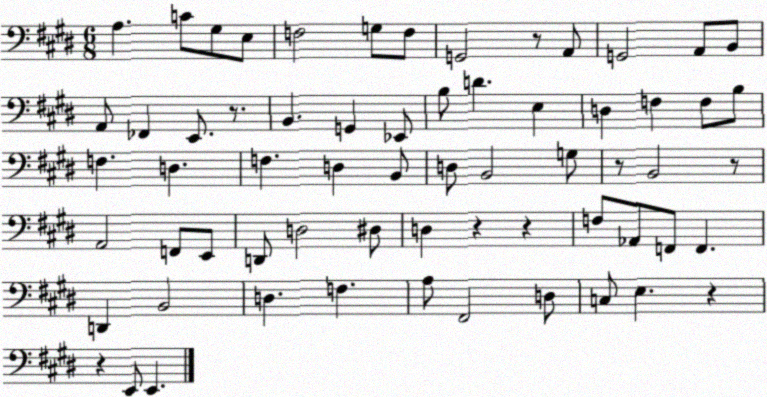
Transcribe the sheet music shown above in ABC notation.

X:1
T:
M:6/8
L:1/8
K:E clef=bass
A,3 =C G, E, | =F,4 =G, =F, | =G,,4 z A,, | =G,,4 A,, B,, |
A,, _F,,2 E,,3/2 z3/2 | B,,3 =G,,2 _E,, | B, =D3 E,2 | =D,2 =F,2 =F, B, |
=F,3 =D,3 | =F,3 =D,2 B,, | =D, B,,4 =G, | z B,,4 z |
A,,4 =F,, E,, | =D,, =D,4 ^D, | =D,2 z2 z2 | =F, _A,, =F,, =F,,3 |
=D,,2 B,,4 | =D,3 =F,3 | A, F,,4 =D, | =C, E,3 z2 |
z2 E,, E,,3 |]